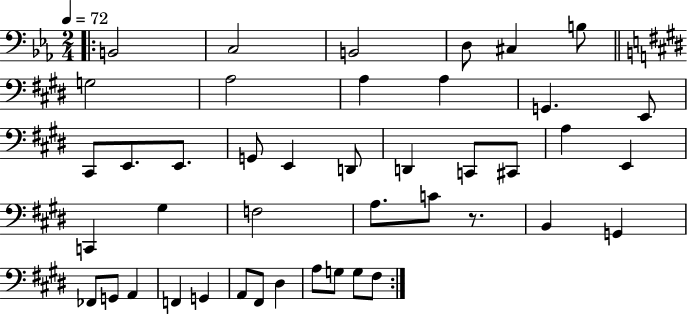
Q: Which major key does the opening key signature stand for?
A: Eb major